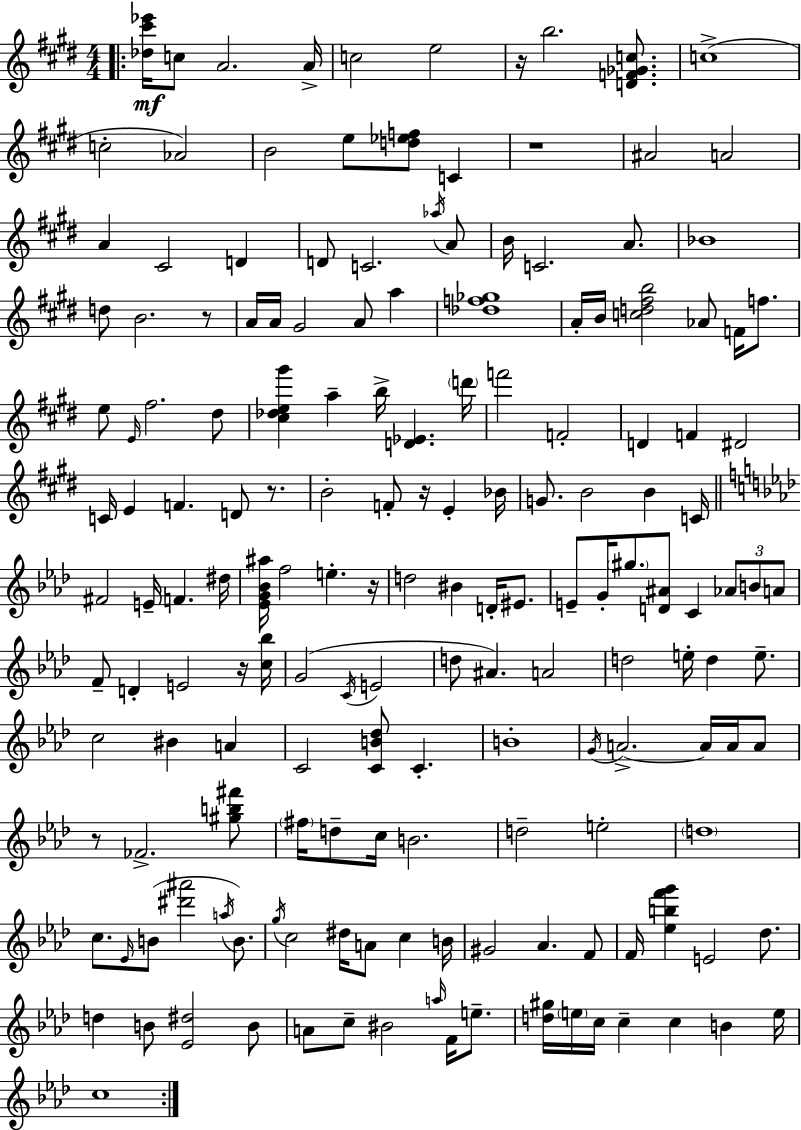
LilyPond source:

{
  \clef treble
  \numericTimeSignature
  \time 4/4
  \key e \major
  \repeat volta 2 { \bar ".|:" <des'' cis''' ees'''>16\mf c''8 a'2. a'16-> | c''2 e''2 | r16 b''2. <d' f' ges' c''>8. | c''1->( | \break c''2-. aes'2) | b'2 e''8 <d'' ees'' f''>8 c'4 | r1 | ais'2 a'2 | \break a'4 cis'2 d'4 | d'8 c'2. \acciaccatura { aes''16 } a'8 | b'16 c'2. a'8. | bes'1 | \break d''8 b'2. r8 | a'16 a'16 gis'2 a'8 a''4 | <des'' f'' ges''>1 | a'16-. b'16 <c'' d'' fis'' b''>2 aes'8 f'16 f''8. | \break e''8 \grace { e'16 } fis''2. dis''8 | <cis'' des'' e'' gis'''>4 a''4-- b''16-> <d' ees'>4. \parenthesize d'''16 | f'''2 f'2-. | d'4 f'4 dis'2 | \break c'16 e'4 f'4. d'8 r8. | b'2-. f'8-. r16 e'4-. bes'16 | g'8. b'2 b'4 c'16 | \bar "||" \break \key aes \major fis'2 e'16-- f'4. dis''16 | <ees' g' bes' ais''>16 f''2 e''4.-. r16 | d''2 bis'4 d'16-. eis'8. | e'8-- g'16-. \parenthesize gis''8. <d' ais'>8 c'4 \tuplet 3/2 { aes'8 b'8 a'8 } | \break f'8-- d'4-. e'2 r16 <c'' bes''>16 | g'2( \acciaccatura { c'16 } e'2 | d''8 ais'4.) a'2 | d''2 e''16-. d''4 e''8.-- | \break c''2 bis'4 a'4 | c'2 <c' b' des''>8 c'4.-. | b'1-. | \acciaccatura { g'16 } a'2.->~ a'16 a'16 a'8 | \break r8 fes'2.-> <gis'' b'' fis'''>8 | \parenthesize fis''16 d''8-- c''16 b'2. | d''2-- e''2-. | \parenthesize d''1 | \break c''8. \grace { ees'16 }( b'8 <dis''' ais'''>2 \acciaccatura { a''16 } b'8.) | \acciaccatura { g''16 } c''2 dis''16 a'8 c''4 b'16 | gis'2 aes'4. f'8 | f'16 <ees'' b'' f''' g'''>4 e'2 des''8. | \break d''4 b'8 <ees' dis''>2 b'8 | a'8 c''8-- bis'2 \grace { a''16 } f'16 e''8.-- | <d'' gis''>16 \parenthesize e''16 c''16 c''4-- c''4 b'4 e''16 | c''1 | \break }
}